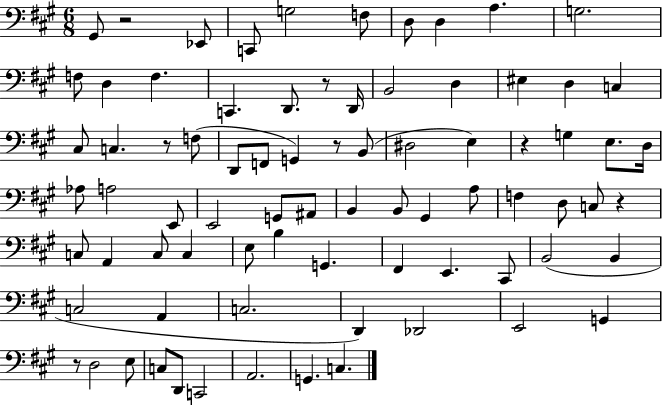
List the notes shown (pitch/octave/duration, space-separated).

G#2/e R/h Eb2/e C2/e G3/h F3/e D3/e D3/q A3/q. G3/h. F3/e D3/q F3/q. C2/q. D2/e. R/e D2/s B2/h D3/q E#3/q D3/q C3/q C#3/e C3/q. R/e F3/e D2/e F2/e G2/q R/e B2/e D#3/h E3/q R/q G3/q E3/e. D3/s Ab3/e A3/h E2/e E2/h G2/e A#2/e B2/q B2/e G#2/q A3/e F3/q D3/e C3/e R/q C3/e A2/q C3/e C3/q E3/e B3/q G2/q. F#2/q E2/q. C#2/e B2/h B2/q C3/h A2/q C3/h. D2/q Db2/h E2/h G2/q R/e D3/h E3/e C3/e D2/e C2/h A2/h. G2/q. C3/q.